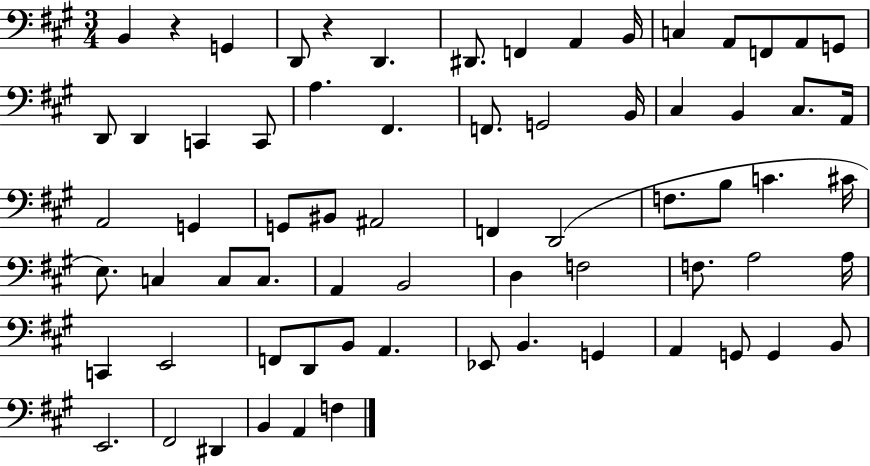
B2/q R/q G2/q D2/e R/q D2/q. D#2/e. F2/q A2/q B2/s C3/q A2/e F2/e A2/e G2/e D2/e D2/q C2/q C2/e A3/q. F#2/q. F2/e. G2/h B2/s C#3/q B2/q C#3/e. A2/s A2/h G2/q G2/e B#2/e A#2/h F2/q D2/h F3/e. B3/e C4/q. C#4/s E3/e. C3/q C3/e C3/e. A2/q B2/h D3/q F3/h F3/e. A3/h A3/s C2/q E2/h F2/e D2/e B2/e A2/q. Eb2/e B2/q. G2/q A2/q G2/e G2/q B2/e E2/h. F#2/h D#2/q B2/q A2/q F3/q